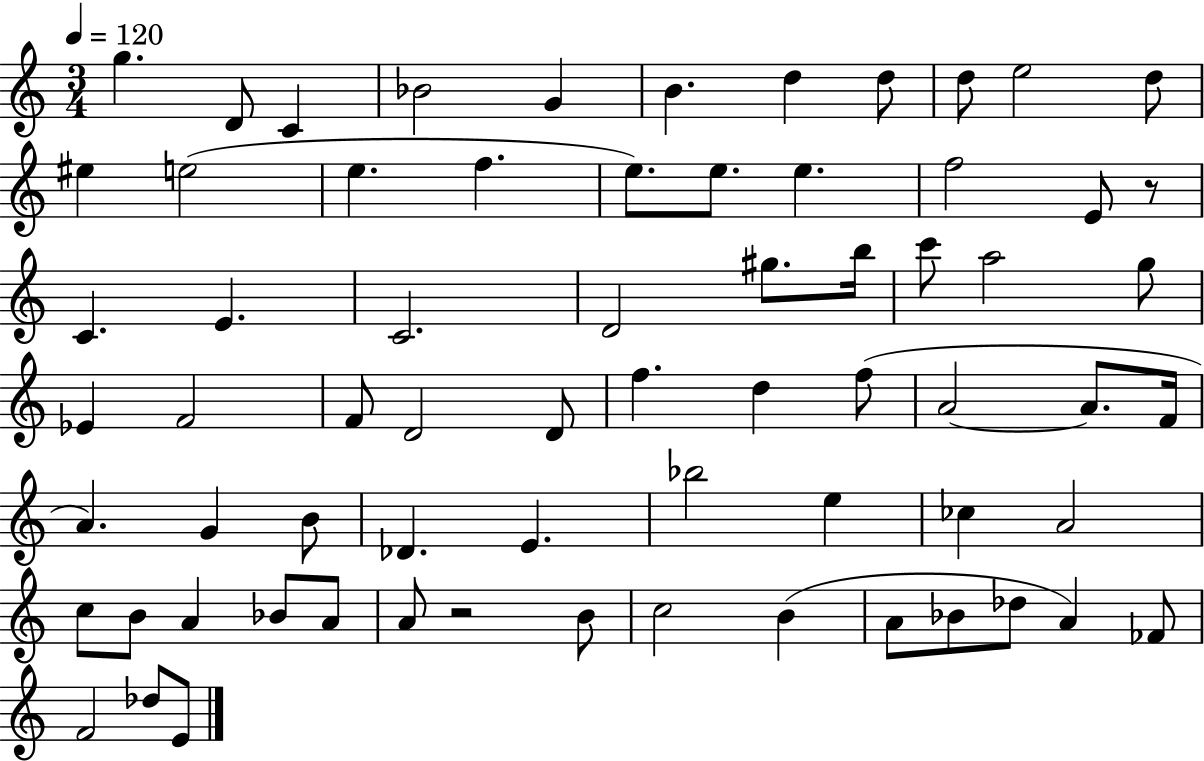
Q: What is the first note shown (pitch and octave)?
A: G5